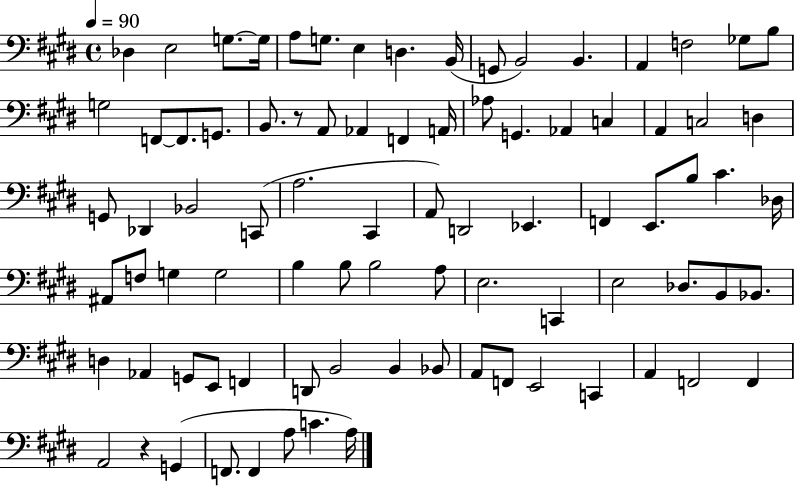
Db3/q E3/h G3/e. G3/s A3/e G3/e. E3/q D3/q. B2/s G2/e B2/h B2/q. A2/q F3/h Gb3/e B3/e G3/h F2/e F2/e. G2/e. B2/e. R/e A2/e Ab2/q F2/q A2/s Ab3/e G2/q. Ab2/q C3/q A2/q C3/h D3/q G2/e Db2/q Bb2/h C2/e A3/h. C#2/q A2/e D2/h Eb2/q. F2/q E2/e. B3/e C#4/q. Db3/s A#2/e F3/e G3/q G3/h B3/q B3/e B3/h A3/e E3/h. C2/q E3/h Db3/e. B2/e Bb2/e. D3/q Ab2/q G2/e E2/e F2/q D2/e B2/h B2/q Bb2/e A2/e F2/e E2/h C2/q A2/q F2/h F2/q A2/h R/q G2/q F2/e. F2/q A3/e C4/q. A3/s